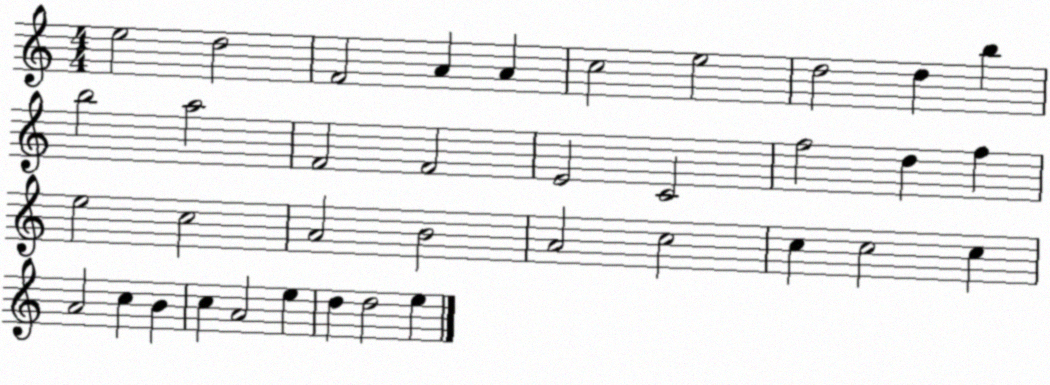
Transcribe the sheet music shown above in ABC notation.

X:1
T:
M:4/4
L:1/8
K:C
e4 d4 | F4 A2 A2 | c4 e4 | d4 d2 b2 |
b4 a4 | F4 F4 | E4 C4 | f4 d2 f2 |
e4 c4 | A4 B4 | A4 c4 | c2 c4 c2 |
A4 c2 B2 | c2 A4 e2 | d2 d4 e2 |]